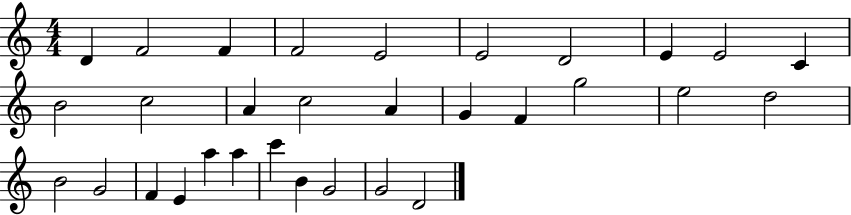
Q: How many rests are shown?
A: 0